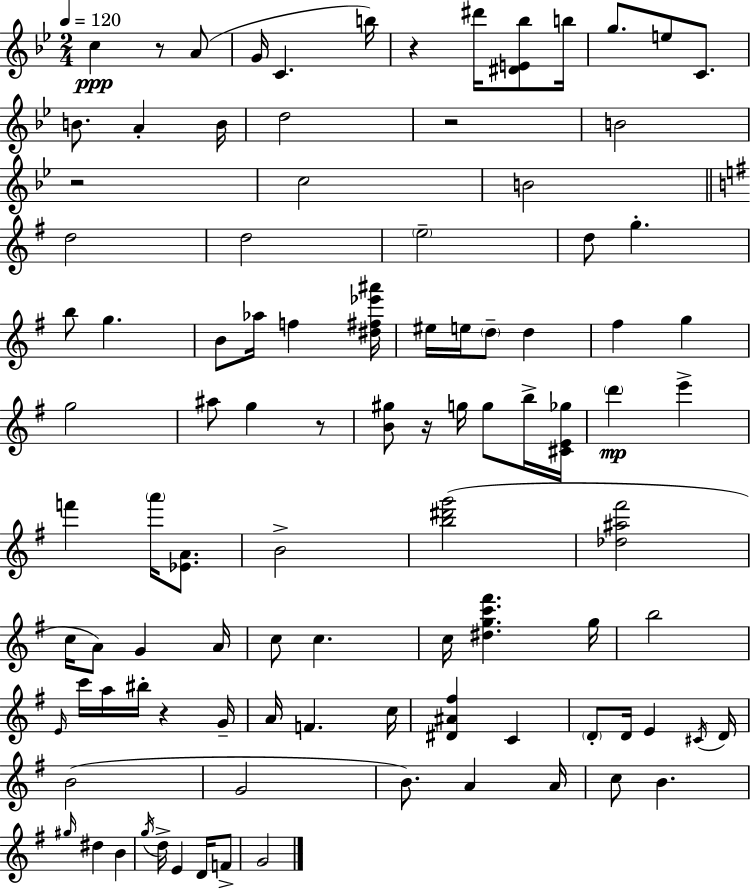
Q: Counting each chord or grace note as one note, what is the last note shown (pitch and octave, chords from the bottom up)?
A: G4